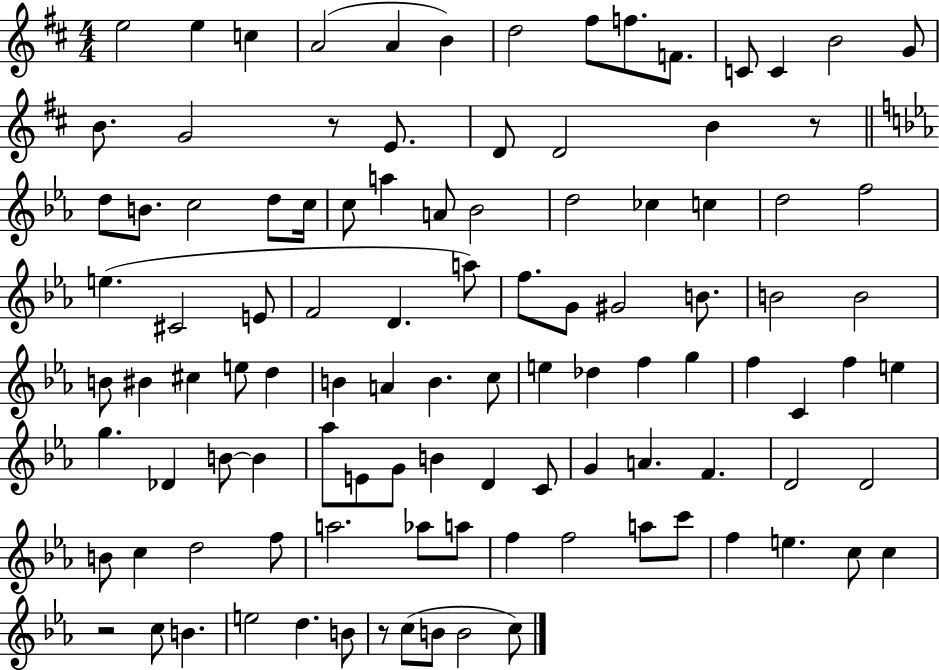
X:1
T:
M:4/4
L:1/8
K:D
e4 e2 =c2 | (A4 A2 B2) | d4 f =f3/2 =F3/2 | =C =C2 B4 G |
B3/2 G4 z E3/2 | D D4 B2 z ||
K:Eb
d =B3/2 c4 d c/2 | c =a2 =A B4 | d4 _c2 =c2 | d4 f4 |
(=e3 ^C4 =E | F4 D3 =a) | f3/2 G ^G4 =B3/2 | =B4 =B4 |
=B ^B2 ^c2 =e d2 | =B2 =A2 =B3 c | =e2 _d2 f2 g2 | f2 C2 f2 =e2 |
g3 _D2 =B- =B2 | a =E G =B2 D2 C | G2 =A3 F3 | D4 D4 |
=B c2 d4 f | =a6 _a =a | f2 f4 =a c' | f2 =e3 c c2 |
z4 c =B3 | =e4 d3 =B | z (c =B =B4 c) |]